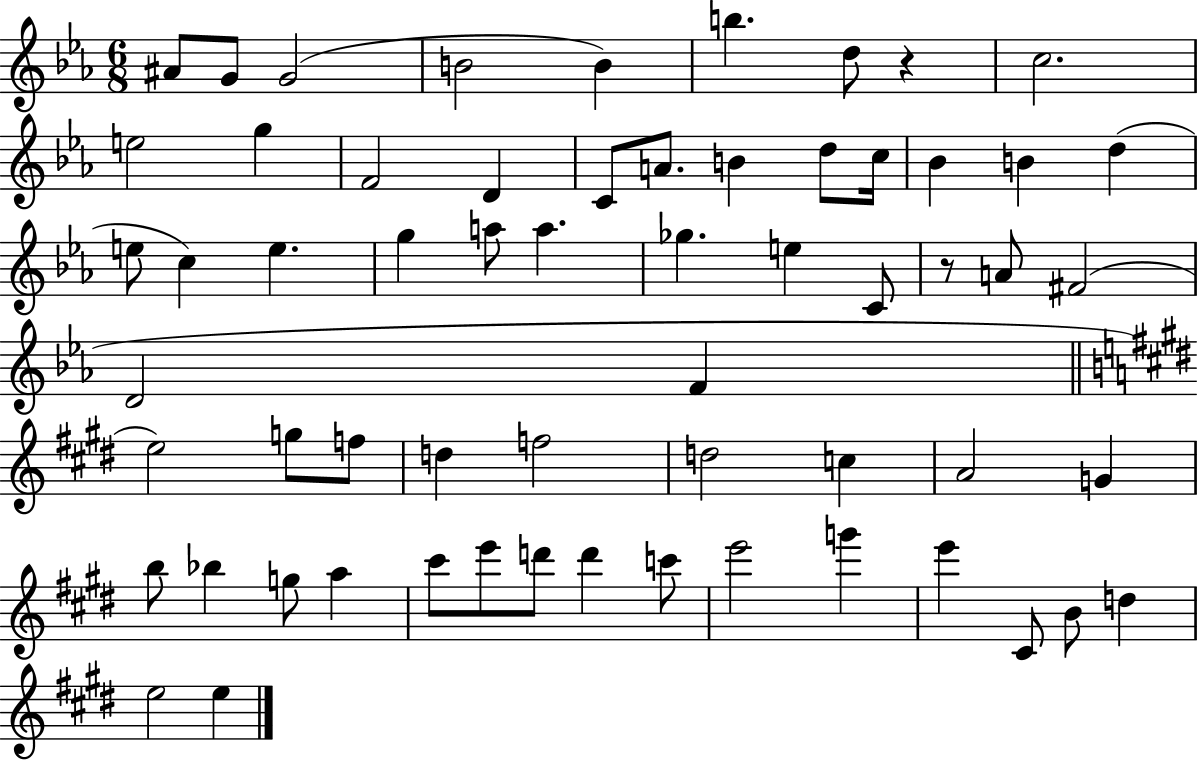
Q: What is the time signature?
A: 6/8